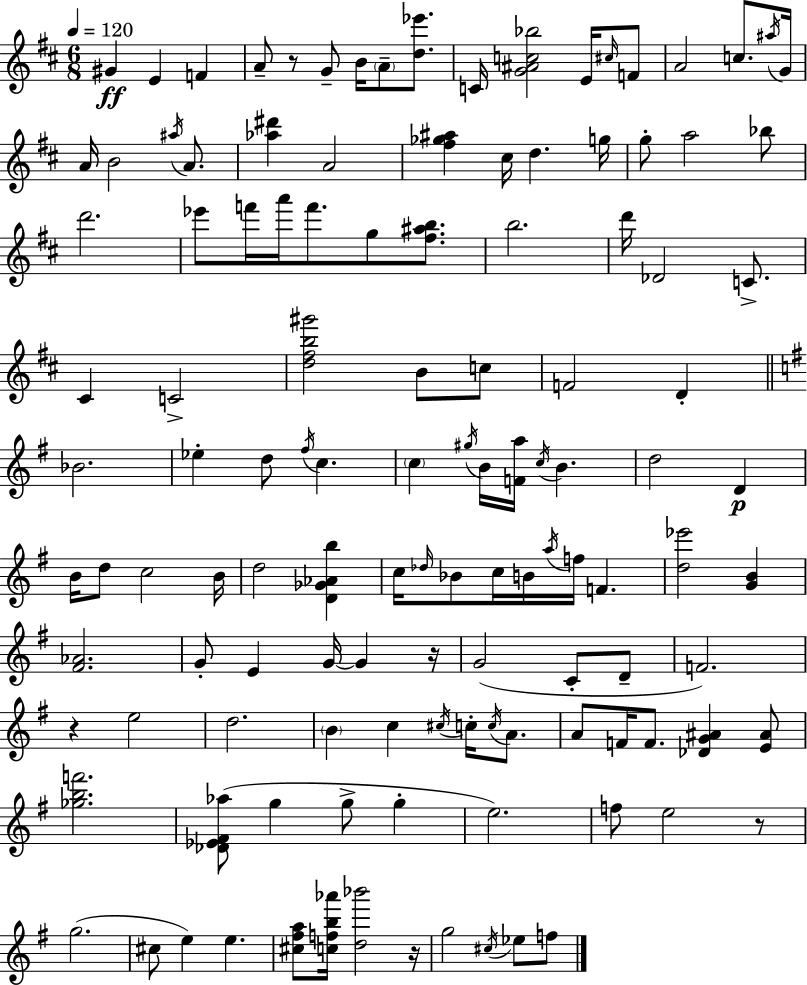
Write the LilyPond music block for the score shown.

{
  \clef treble
  \numericTimeSignature
  \time 6/8
  \key d \major
  \tempo 4 = 120
  gis'4\ff e'4 f'4 | a'8-- r8 g'8-- b'16 \parenthesize a'8-- <d'' ees'''>8. | c'16 <g' ais' c'' bes''>2 e'16 \grace { cis''16 } f'8 | a'2 c''8. \acciaccatura { ais''16 } g'16 | \break a'16 b'2 \acciaccatura { ais''16 } a'8. | <aes'' dis'''>4 a'2 | <fis'' ges'' ais''>4 cis''16 d''4. g''16 | g''8-. a''2 bes''8 | \break d'''2. | ees'''8 f'''16 a'''16 f'''8. g''8 <fis'' ais'' b''>8. | b''2. | d'''16 des'2 c'8.-> | \break cis'4 c'2-> | <d'' fis'' b'' gis'''>2 b'8 c''8 | f'2 d'4-. | \bar "||" \break \key e \minor bes'2. | ees''4-. d''8 \acciaccatura { fis''16 } c''4. | \parenthesize c''4 \acciaccatura { gis''16 } b'16 <f' a''>16 \acciaccatura { c''16 } b'4. | d''2 d'4\p | \break b'16 d''8 c''2 b'16 | d''2 <d' ges' aes' b''>4 | c''16 \grace { des''16 } bes'8 c''16 b'16 \acciaccatura { a''16 } f''16 f'4. | <d'' ees'''>2 <g' b'>4 | \break <fis' aes'>2. | g'8-. e'4 g'16~ g'4 r16 | g'2( c'8-. d'8-- | f'2.) | \break r4 e''2 | d''2. | \parenthesize b'4 c''4 \acciaccatura { cis''16 } c''16-. \acciaccatura { c''16 } a'8. | a'8 f'16 f'8. <des' g' ais'>4 <e' ais'>8 | \break <ges'' b'' f'''>2. | <des' ees' fis' aes''>8( g''4 g''8-> g''4-. | e''2.) | f''8 e''2 r8 | \break g''2.( | cis''8 e''4) e''4. | <cis'' fis'' a''>8 <c'' f'' b'' aes'''>16 <d'' bes'''>2 r16 | g''2 \acciaccatura { cis''16 } ees''8 f''8 | \break \bar "|."
}